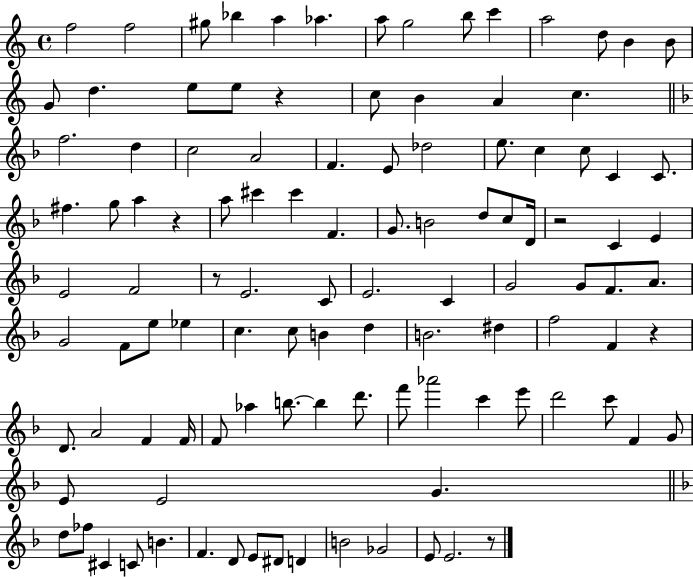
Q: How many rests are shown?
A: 6